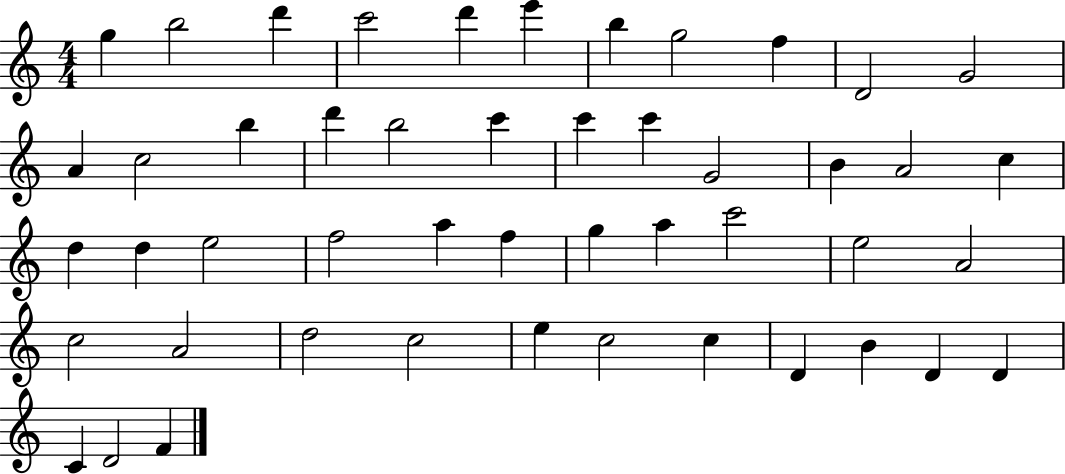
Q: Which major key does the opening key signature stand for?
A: C major